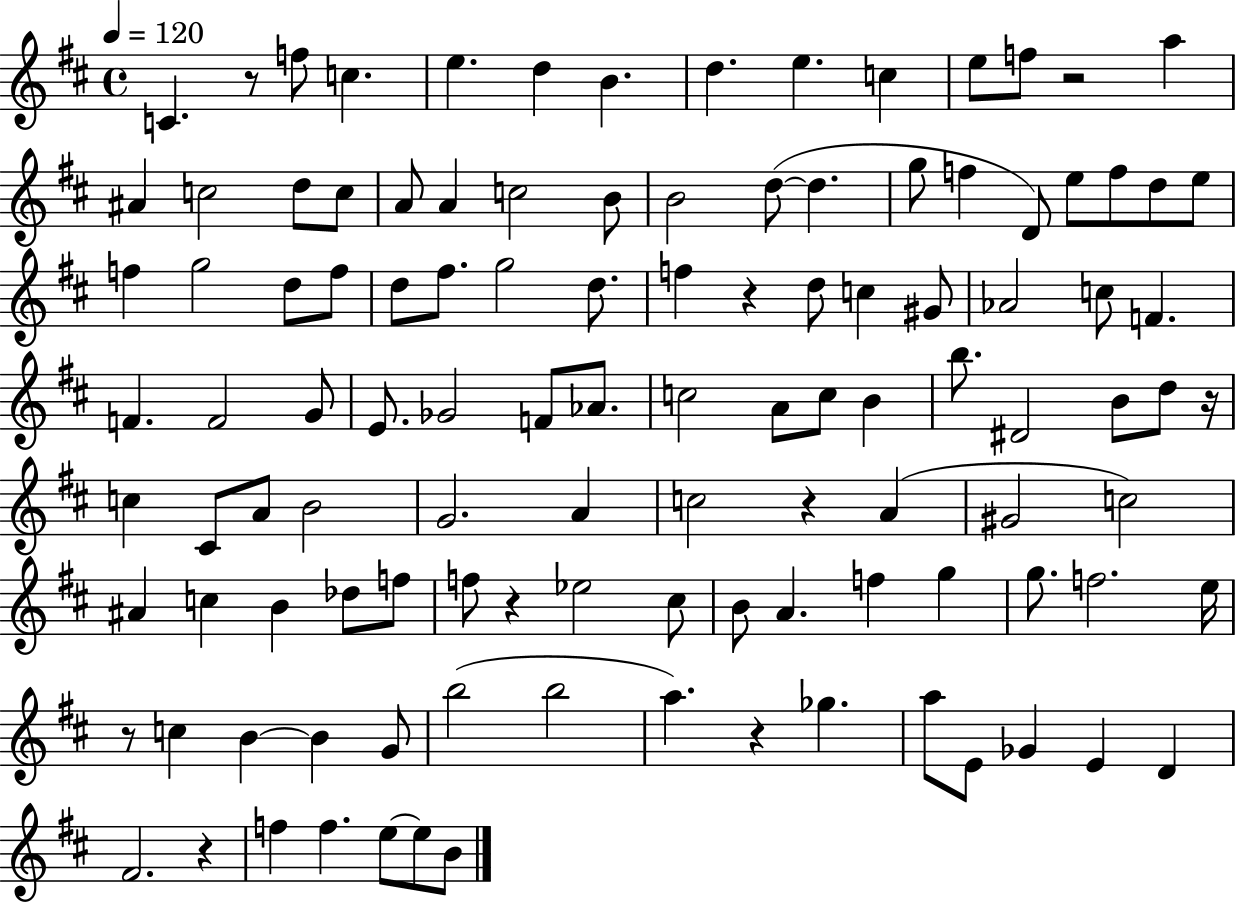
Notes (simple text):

C4/q. R/e F5/e C5/q. E5/q. D5/q B4/q. D5/q. E5/q. C5/q E5/e F5/e R/h A5/q A#4/q C5/h D5/e C5/e A4/e A4/q C5/h B4/e B4/h D5/e D5/q. G5/e F5/q D4/e E5/e F5/e D5/e E5/e F5/q G5/h D5/e F5/e D5/e F#5/e. G5/h D5/e. F5/q R/q D5/e C5/q G#4/e Ab4/h C5/e F4/q. F4/q. F4/h G4/e E4/e. Gb4/h F4/e Ab4/e. C5/h A4/e C5/e B4/q B5/e. D#4/h B4/e D5/e R/s C5/q C#4/e A4/e B4/h G4/h. A4/q C5/h R/q A4/q G#4/h C5/h A#4/q C5/q B4/q Db5/e F5/e F5/e R/q Eb5/h C#5/e B4/e A4/q. F5/q G5/q G5/e. F5/h. E5/s R/e C5/q B4/q B4/q G4/e B5/h B5/h A5/q. R/q Gb5/q. A5/e E4/e Gb4/q E4/q D4/q F#4/h. R/q F5/q F5/q. E5/e E5/e B4/e